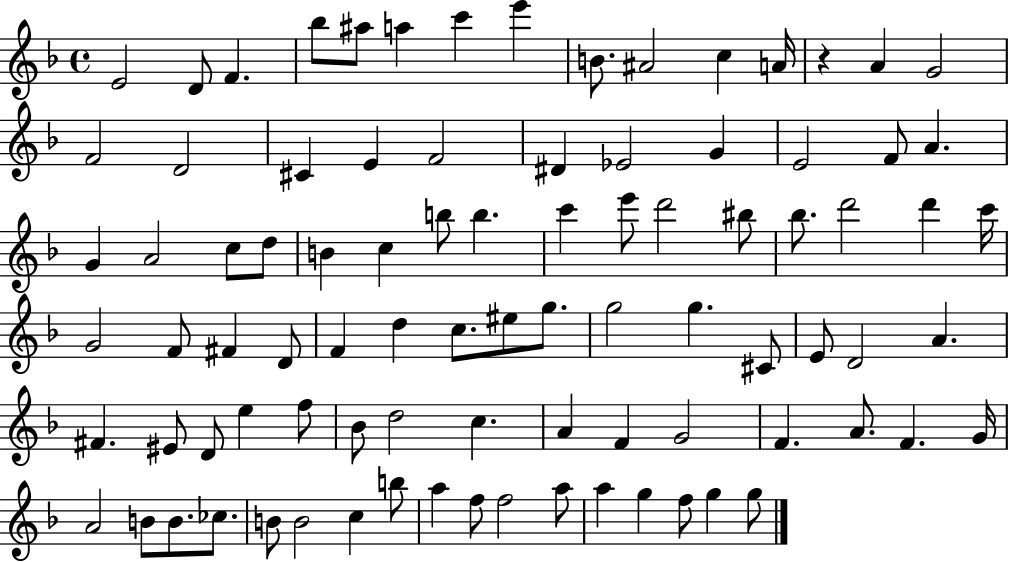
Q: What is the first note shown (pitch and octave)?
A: E4